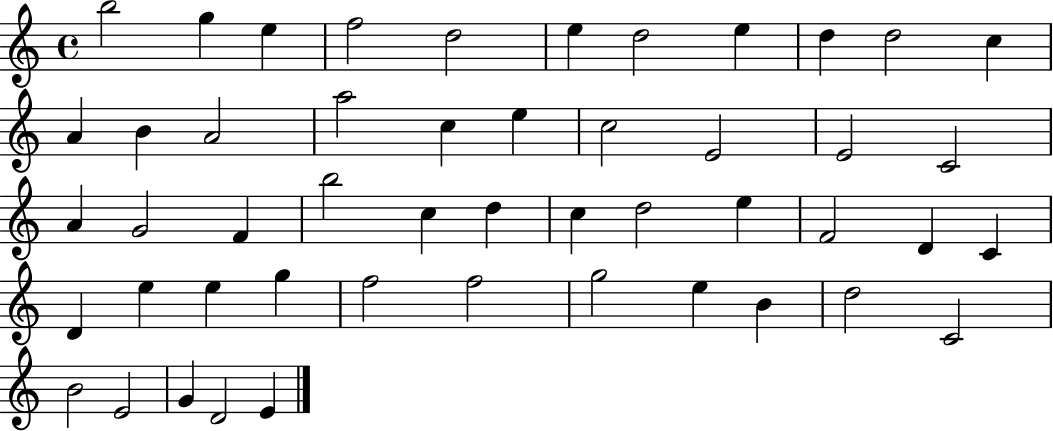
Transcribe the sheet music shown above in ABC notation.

X:1
T:
M:C
L:1/8
K:C
b4 g2 e2 | f4 d4 | e2 d4 e2 | d2 d4 c2 |
A2 B2 A4 | a4 c2 e2 | c4 E4 | E4 C4 |
A2 G4 F2 | b4 c2 d2 | c2 d4 e2 | F4 D2 C2 |
D2 e2 e2 g2 | f4 f4 | g4 e2 B2 | d4 C4 |
B4 E4 | G2 D4 E2 |]